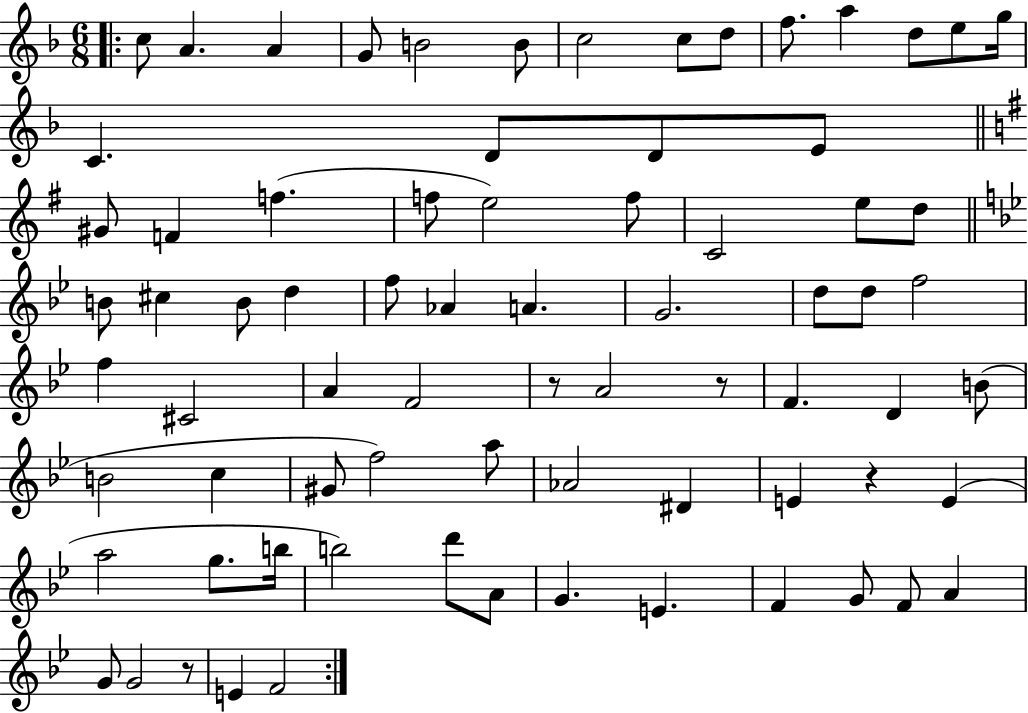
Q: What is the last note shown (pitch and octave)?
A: F4